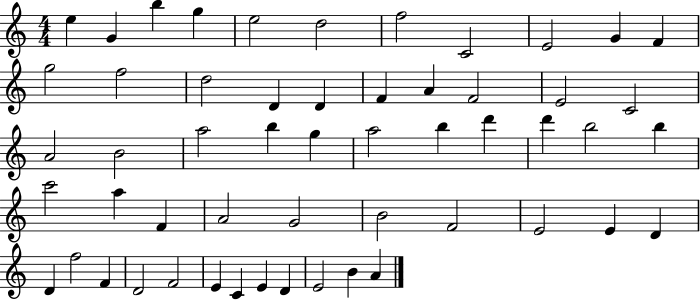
E5/q G4/q B5/q G5/q E5/h D5/h F5/h C4/h E4/h G4/q F4/q G5/h F5/h D5/h D4/q D4/q F4/q A4/q F4/h E4/h C4/h A4/h B4/h A5/h B5/q G5/q A5/h B5/q D6/q D6/q B5/h B5/q C6/h A5/q F4/q A4/h G4/h B4/h F4/h E4/h E4/q D4/q D4/q F5/h F4/q D4/h F4/h E4/q C4/q E4/q D4/q E4/h B4/q A4/q